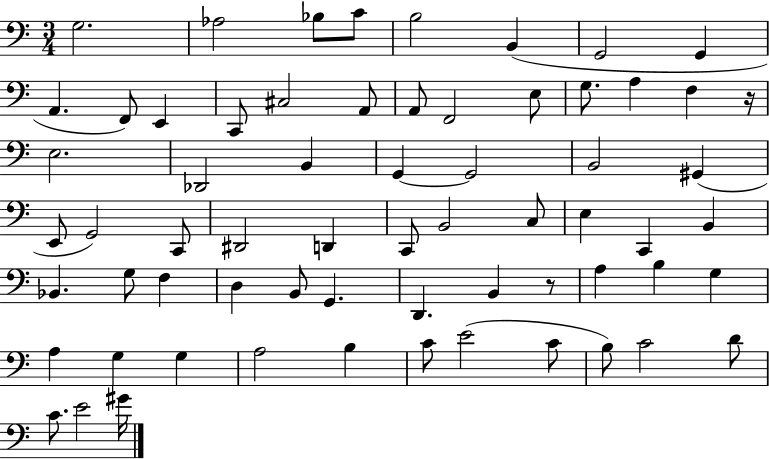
{
  \clef bass
  \numericTimeSignature
  \time 3/4
  \key c \major
  g2. | aes2 bes8 c'8 | b2 b,4( | g,2 g,4 | \break a,4. f,8) e,4 | c,8 cis2 a,8 | a,8 f,2 e8 | g8. a4 f4 r16 | \break e2. | des,2 b,4 | g,4~ g,2 | b,2 gis,4( | \break e,8 g,2) c,8 | dis,2 d,4 | c,8 b,2 c8 | e4 c,4 b,4 | \break bes,4. g8 f4 | d4 b,8 g,4. | d,4. b,4 r8 | a4 b4 g4 | \break a4 g4 g4 | a2 b4 | c'8 e'2( c'8 | b8) c'2 d'8 | \break c'8. e'2 gis'16 | \bar "|."
}